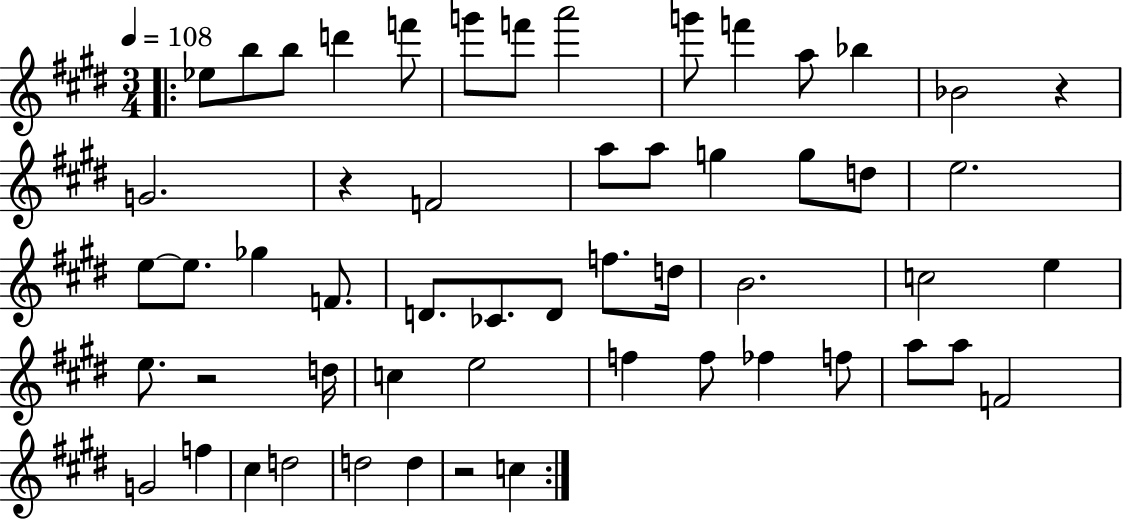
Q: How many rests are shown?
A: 4